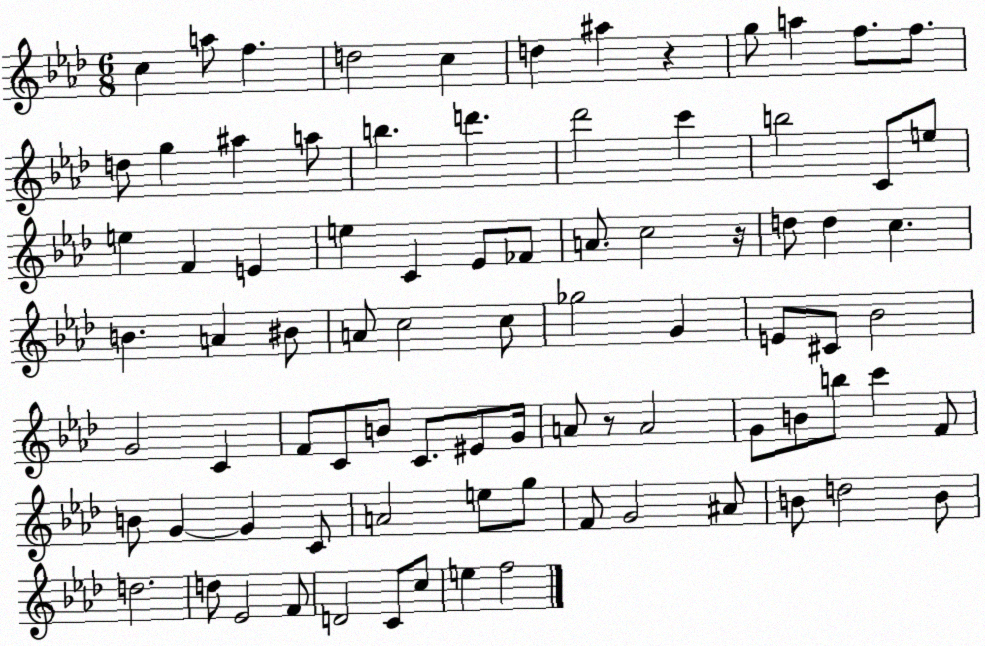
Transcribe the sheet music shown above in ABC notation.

X:1
T:
M:6/8
L:1/8
K:Ab
c2 =a f3 | =d4 c2 | =d2 ^a2 z2 | g =a2 f3/2 f3/2 |
=d g2 ^a2 =a | =b3 =d'3 | d'4 c'2 | =b4 C =e |
=e2 F2 =E2 | =e2 C2 _E _F | =A3/2 c4 z/2 | =d =d2 c3 |
=B3 =A2 ^B | =A c4 c | _g4 =G2 | =E ^C B4 |
G4 C2 | F C =B C3/2 ^E G/2 | =A z =A4 | G =B =b c'2 F |
=B G2- G2 C | =A4 =e g | F G4 ^A | =B =d4 =B |
=d6 | =d E4 F | =D4 C c | =e2 f4 |]